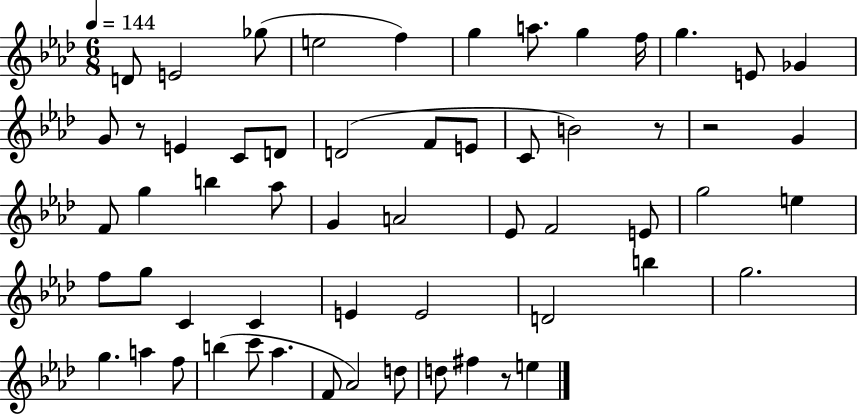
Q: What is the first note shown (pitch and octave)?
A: D4